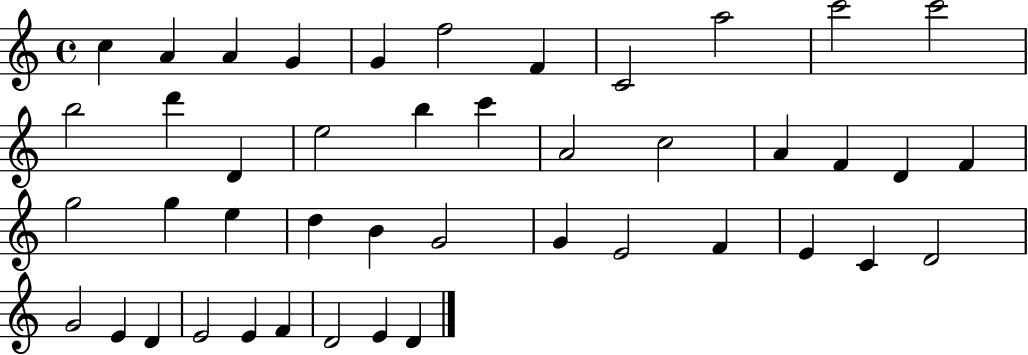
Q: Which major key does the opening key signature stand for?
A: C major